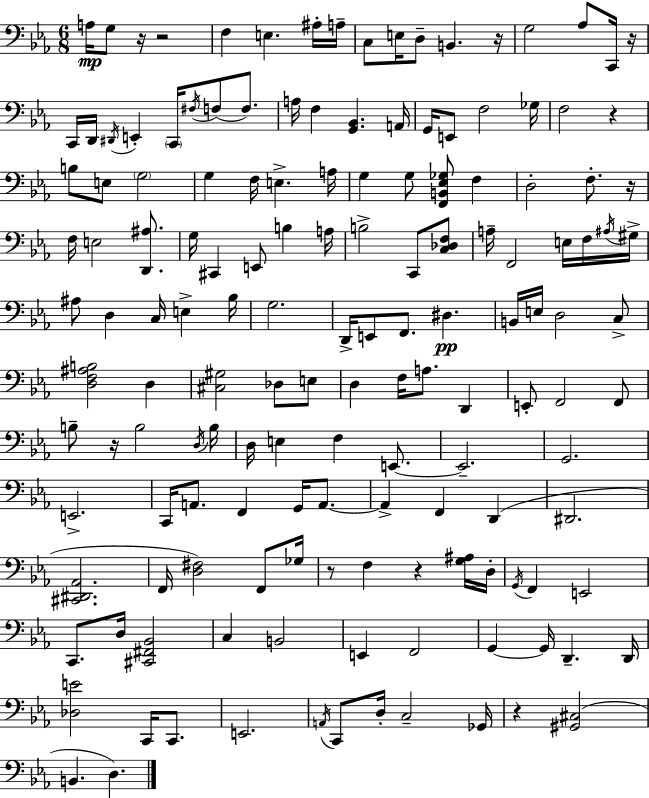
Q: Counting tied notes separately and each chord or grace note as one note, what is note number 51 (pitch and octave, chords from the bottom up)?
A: A3